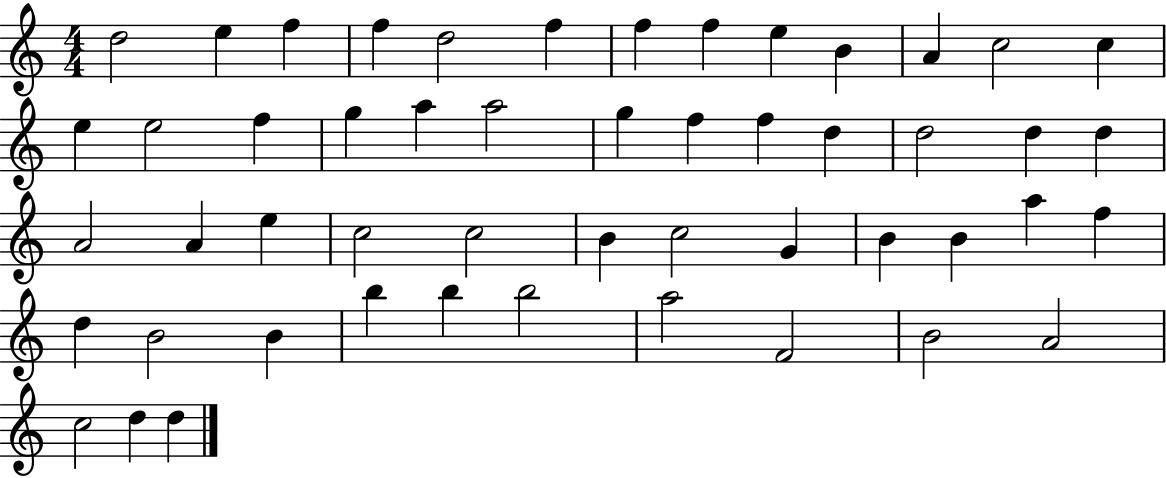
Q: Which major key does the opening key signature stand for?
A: C major